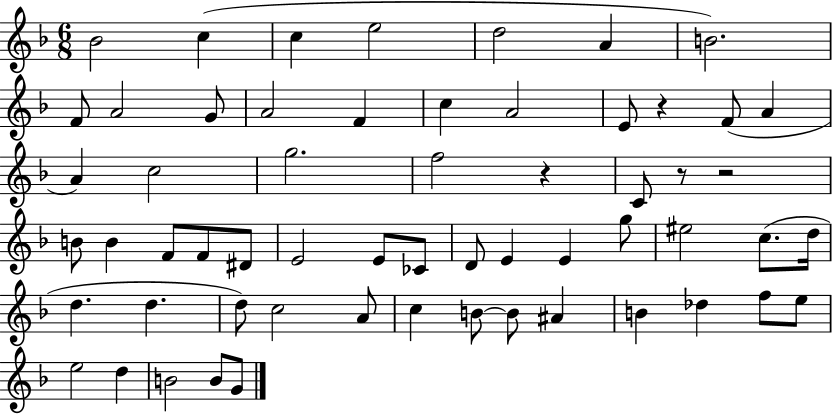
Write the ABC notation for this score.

X:1
T:
M:6/8
L:1/8
K:F
B4 (c2 | c2 e4 | d4 A2 | =B6) |
F A4 G | A4 F2 | c2 A4 | E z2 (F A2 |
A2) c4 | g6 | f4 z2 | C z z4 |
=B =B2 F F ^D | E4 E _C | D E2 E2 g | ^e4 (c3/2 d/2 |
d3 d3 | d) c4 A | c2 =B- =B ^A2 | =B2 _d2 f e |
e4 d2 | =B4 =B G |]